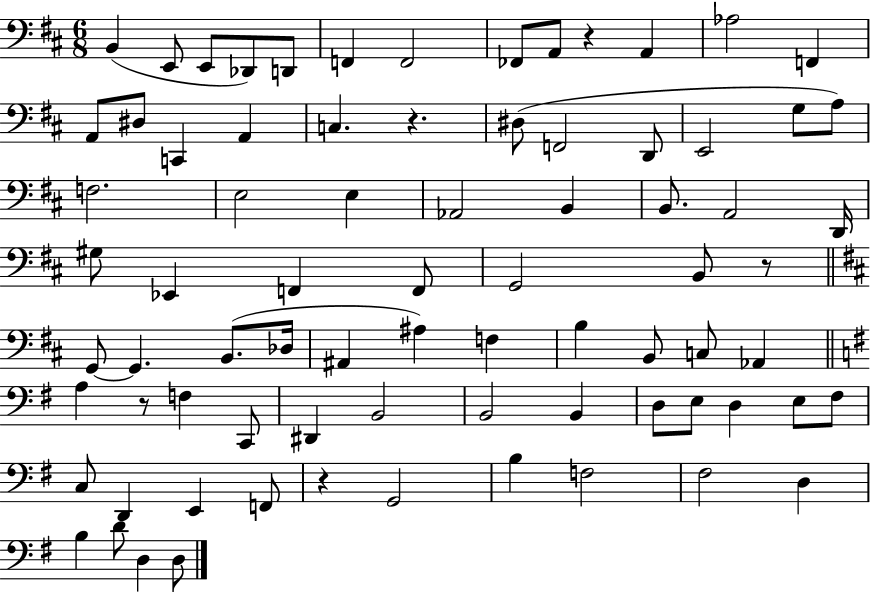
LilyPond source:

{
  \clef bass
  \numericTimeSignature
  \time 6/8
  \key d \major
  b,4( e,8 e,8 des,8) d,8 | f,4 f,2 | fes,8 a,8 r4 a,4 | aes2 f,4 | \break a,8 dis8 c,4 a,4 | c4. r4. | dis8( f,2 d,8 | e,2 g8 a8) | \break f2. | e2 e4 | aes,2 b,4 | b,8. a,2 d,16 | \break gis8 ees,4 f,4 f,8 | g,2 b,8 r8 | \bar "||" \break \key d \major g,8~ g,4. b,8.( des16 | ais,4 ais4) f4 | b4 b,8 c8 aes,4 | \bar "||" \break \key e \minor a4 r8 f4 c,8 | dis,4 b,2 | b,2 b,4 | d8 e8 d4 e8 fis8 | \break c8 d,4 e,4 f,8 | r4 g,2 | b4 f2 | fis2 d4 | \break b4 d'8 d4 d8 | \bar "|."
}